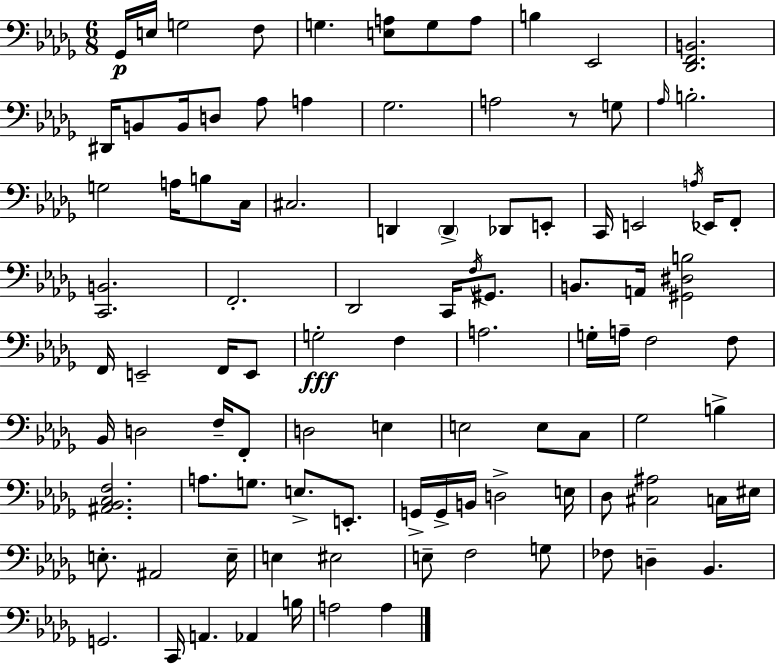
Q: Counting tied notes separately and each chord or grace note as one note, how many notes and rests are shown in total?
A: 100